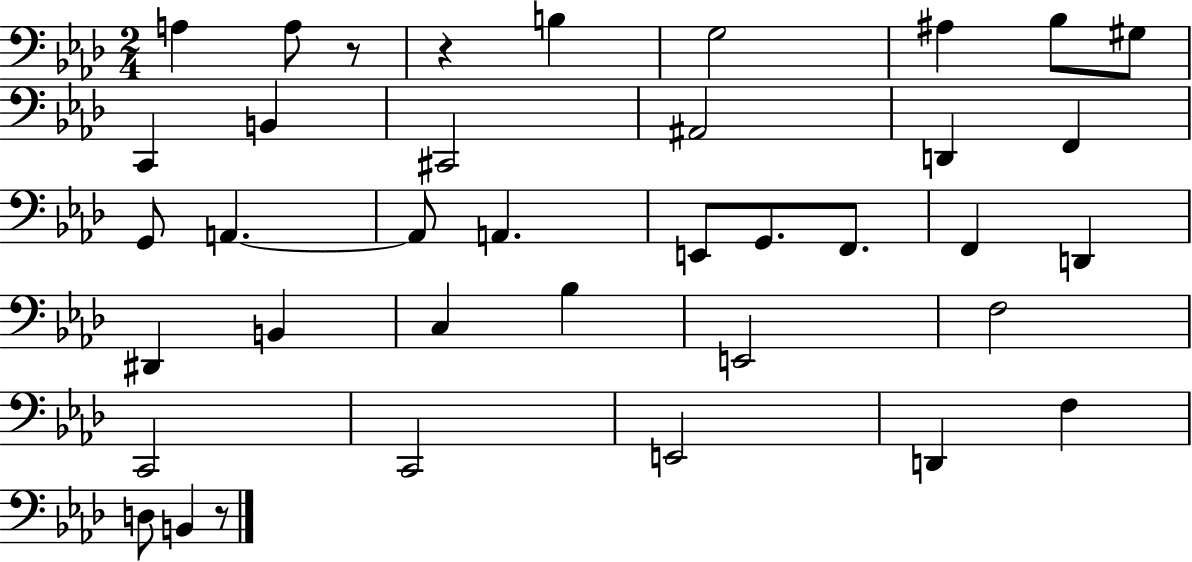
A3/q A3/e R/e R/q B3/q G3/h A#3/q Bb3/e G#3/e C2/q B2/q C#2/h A#2/h D2/q F2/q G2/e A2/q. A2/e A2/q. E2/e G2/e. F2/e. F2/q D2/q D#2/q B2/q C3/q Bb3/q E2/h F3/h C2/h C2/h E2/h D2/q F3/q D3/e B2/q R/e